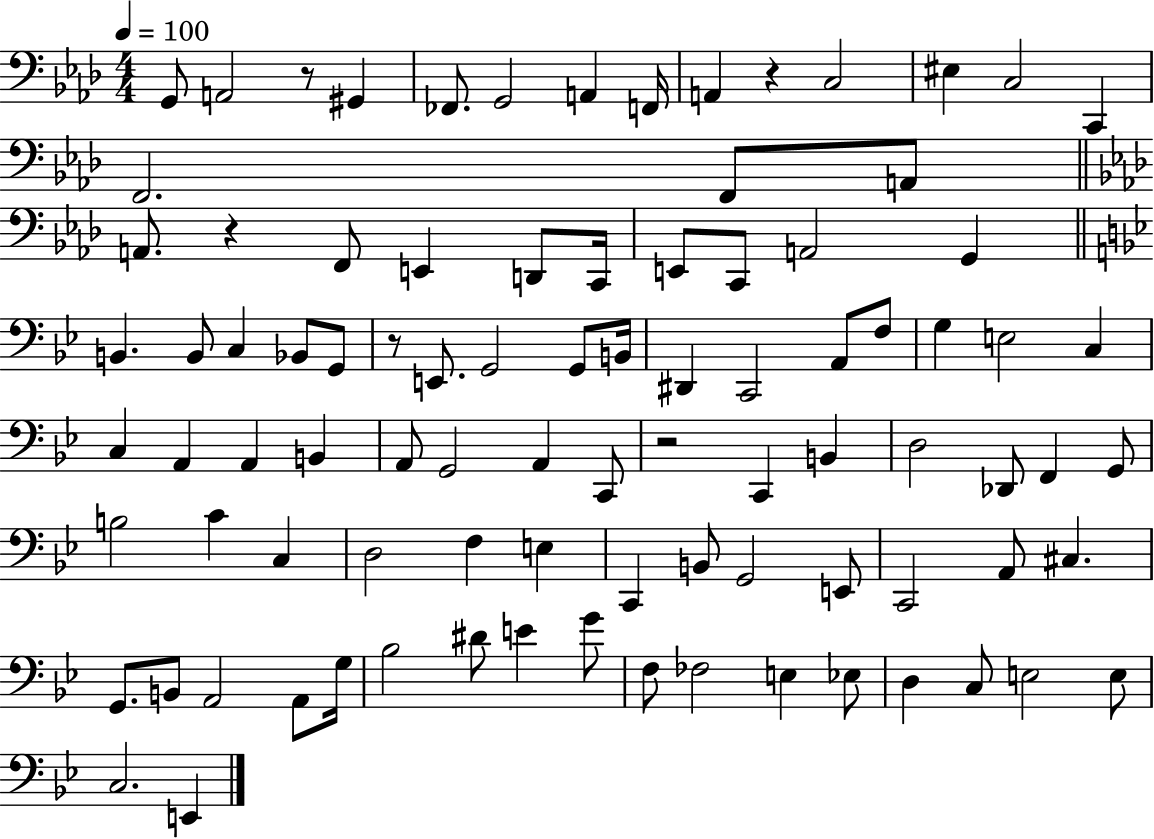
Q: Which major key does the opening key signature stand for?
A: Ab major